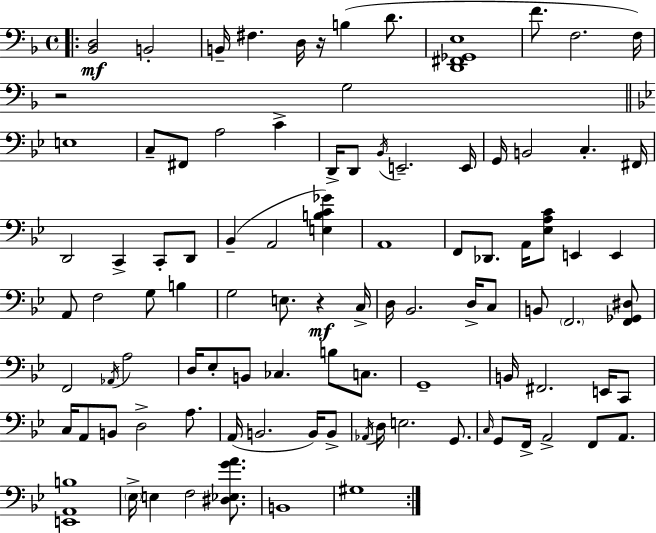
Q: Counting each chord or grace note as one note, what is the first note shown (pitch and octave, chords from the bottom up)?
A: [Bb2,D3]